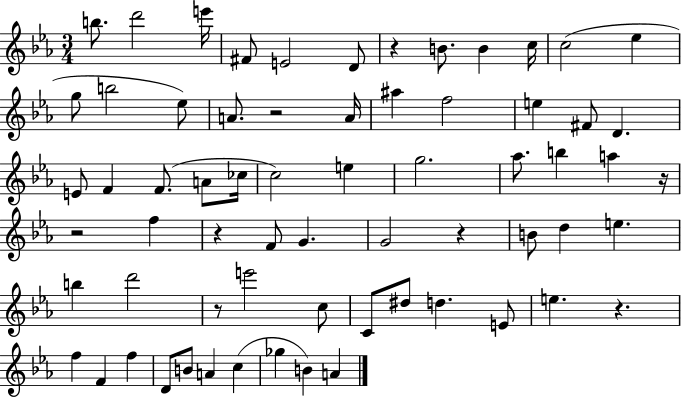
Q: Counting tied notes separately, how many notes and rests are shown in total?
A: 66